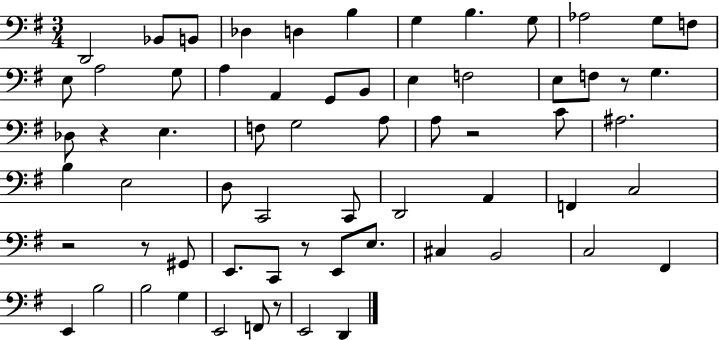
X:1
T:
M:3/4
L:1/8
K:G clef=bass
D,,4 _B,, =B,, | _D,2 =D,2 B,2 | G,2 B,3 G, | _A,4 G, =F, |
E, A,4 G, | A,2 A,,2 G,, B,, | E,2 =F,4 | E, =F, z G,3 |
_D, z2 E,3 | =F, G,4 A, | A, z4 C | ^A,6 |
B,2 E,4 | D, C,,4 C,, | D,,4 A,,2 | =F,,2 C,4 |
z4 z ^G,, | E,,3/2 C,, z E,, E,3/2 | ^C,2 B,,4 | C,4 F,,2 |
E,,2 B,4 | B,4 G,2 | E,,4 =F,, z | E,,4 D,,2 |]